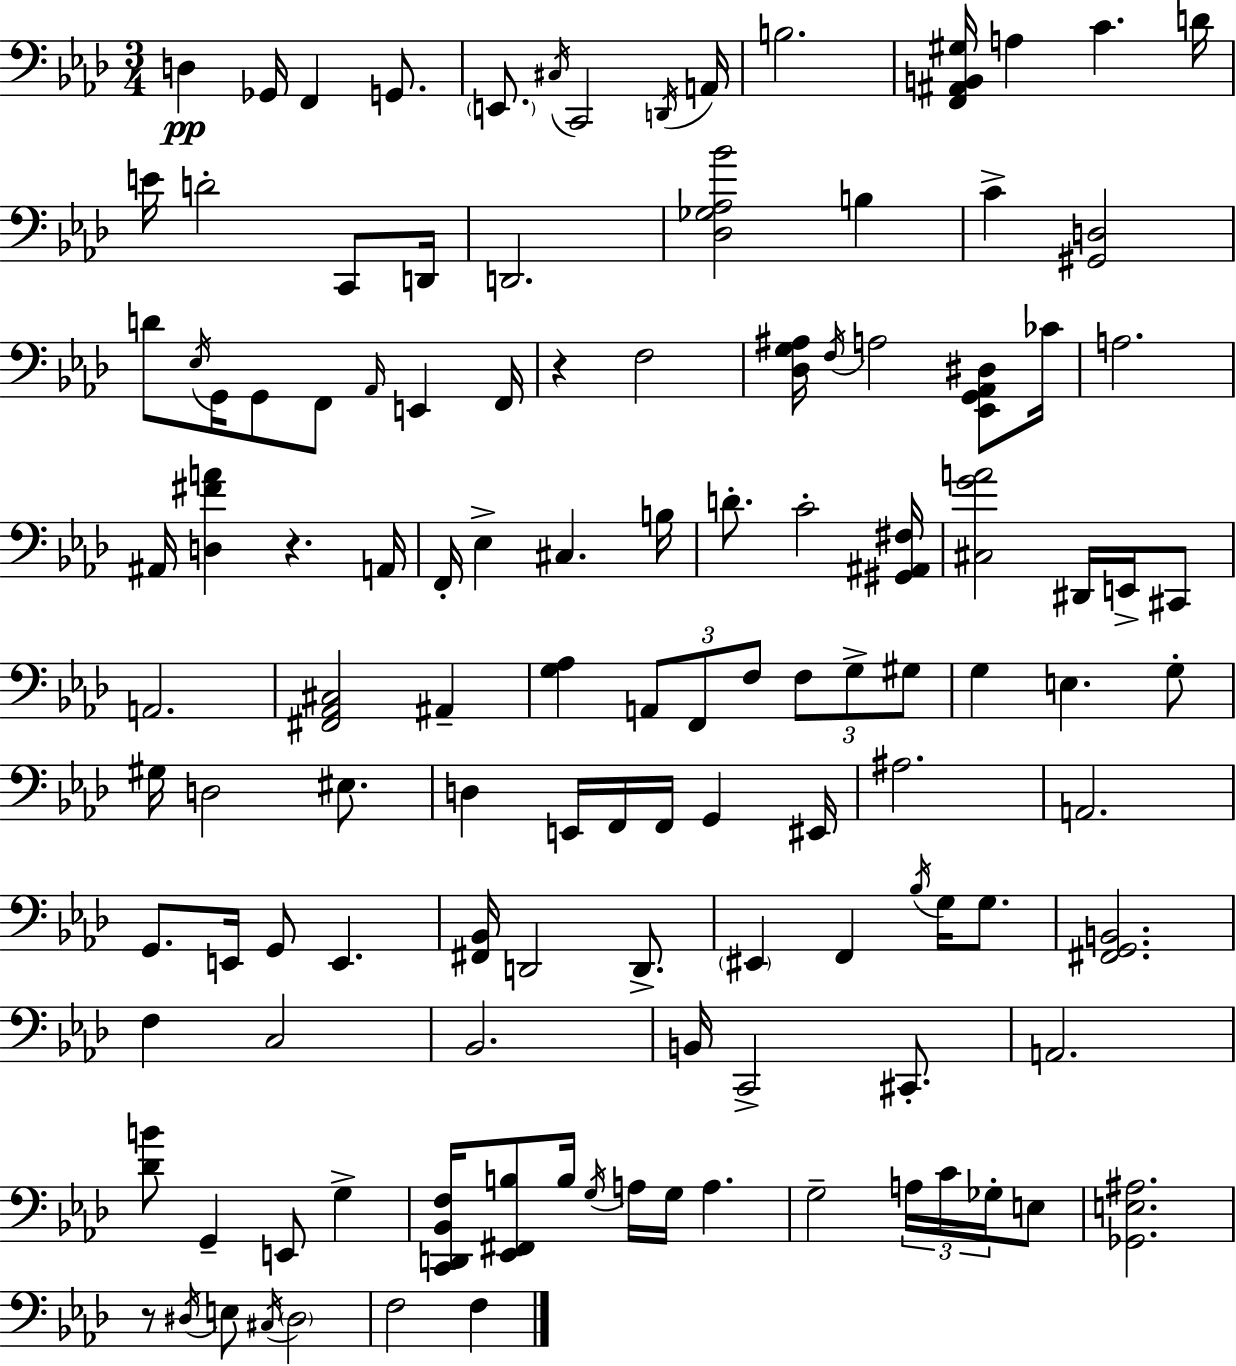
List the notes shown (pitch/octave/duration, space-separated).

D3/q Gb2/s F2/q G2/e. E2/e. {C#3/s} C2/h {D2/s} A2/s B3/h. [F2,A#2,B2,G#3]/s A3/q C4/q. D4/s E4/s D4/h C2/e D2/s D2/h. [Db3,Gb3,Ab3,Bb4]/h B3/q C4/q [G#2,D3]/h D4/e {Eb3/s} G2/s G2/e F2/e {Ab2/s} E2/q F2/s R/q F3/h [Db3,G3,A#3]/s {F3/s} A3/h [Eb2,G2,Ab2,D#3]/e Cb4/s A3/h. A#2/s [D3,F#4,A4]/q R/q. A2/s F2/s Eb3/q C#3/q. B3/s D4/e. C4/h [G#2,A#2,F#3]/s [C#3,G4,A4]/h D#2/s E2/s C#2/e A2/h. [F#2,Ab2,C#3]/h A#2/q [G3,Ab3]/q 3(A2/e F2/e F3/e) 3(F3/e G3/e G#3/e) G3/q E3/q. G3/e G#3/s D3/h E#3/e. D3/q E2/s F2/s F2/s G2/q E#2/s A#3/h. A2/h. G2/e. E2/s G2/e E2/q. [F#2,Bb2]/s D2/h D2/e. E#2/q F2/q {Bb3/s} G3/s G3/e. [F#2,G2,B2]/h. F3/q C3/h Bb2/h. B2/s C2/h C#2/e. A2/h. [Db4,B4]/e G2/q E2/e G3/q [C2,D2,Bb2,F3]/s [Eb2,F#2,B3]/e B3/s {G3/s} A3/s G3/s A3/q. G3/h 3(A3/s C4/s Gb3/s) E3/e [Gb2,E3,A#3]/h. R/e {D#3/s} E3/e {C#3/s} D#3/h F3/h F3/q